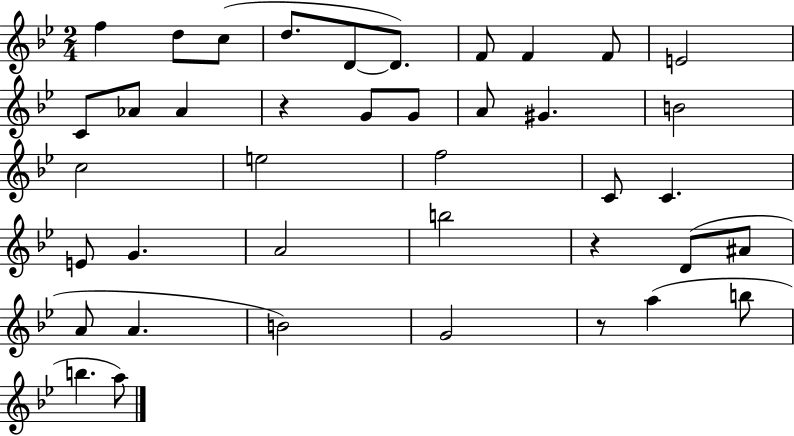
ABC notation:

X:1
T:
M:2/4
L:1/8
K:Bb
f2 d (c | d3/2 D- D3/2) | F F2 F | =E4 |
C _A _A2 | z2 G G | A ^G3 | =B4 |
c4 | =e4 | f4 | C C3 |
=E G3 | A4 | =b4 | z2 (D ^A |
A A3 | =B4) | G4 | z (a2 =b |
=b3 a) |]